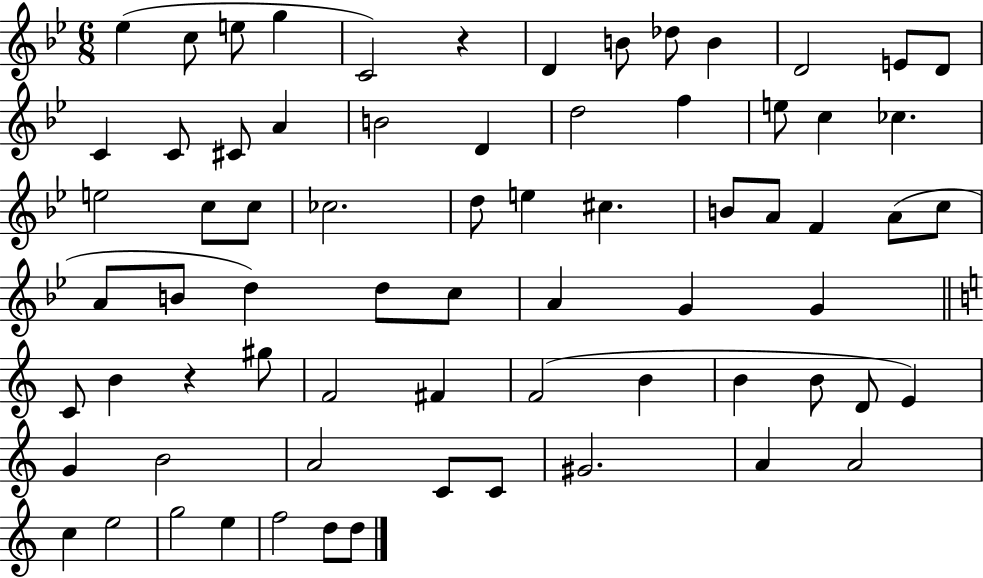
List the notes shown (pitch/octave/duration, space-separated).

Eb5/q C5/e E5/e G5/q C4/h R/q D4/q B4/e Db5/e B4/q D4/h E4/e D4/e C4/q C4/e C#4/e A4/q B4/h D4/q D5/h F5/q E5/e C5/q Cb5/q. E5/h C5/e C5/e Cb5/h. D5/e E5/q C#5/q. B4/e A4/e F4/q A4/e C5/e A4/e B4/e D5/q D5/e C5/e A4/q G4/q G4/q C4/e B4/q R/q G#5/e F4/h F#4/q F4/h B4/q B4/q B4/e D4/e E4/q G4/q B4/h A4/h C4/e C4/e G#4/h. A4/q A4/h C5/q E5/h G5/h E5/q F5/h D5/e D5/e